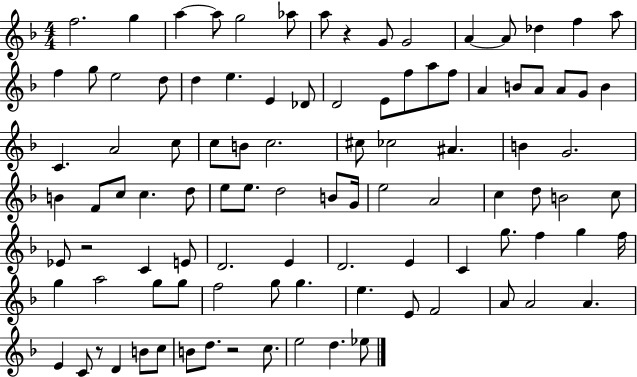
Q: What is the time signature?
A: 4/4